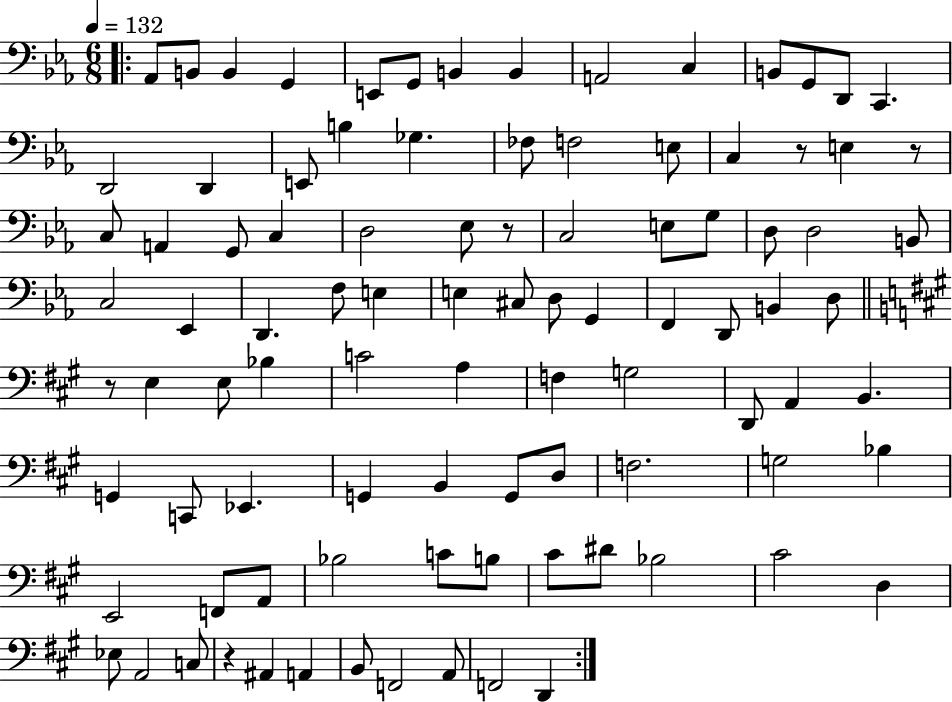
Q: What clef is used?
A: bass